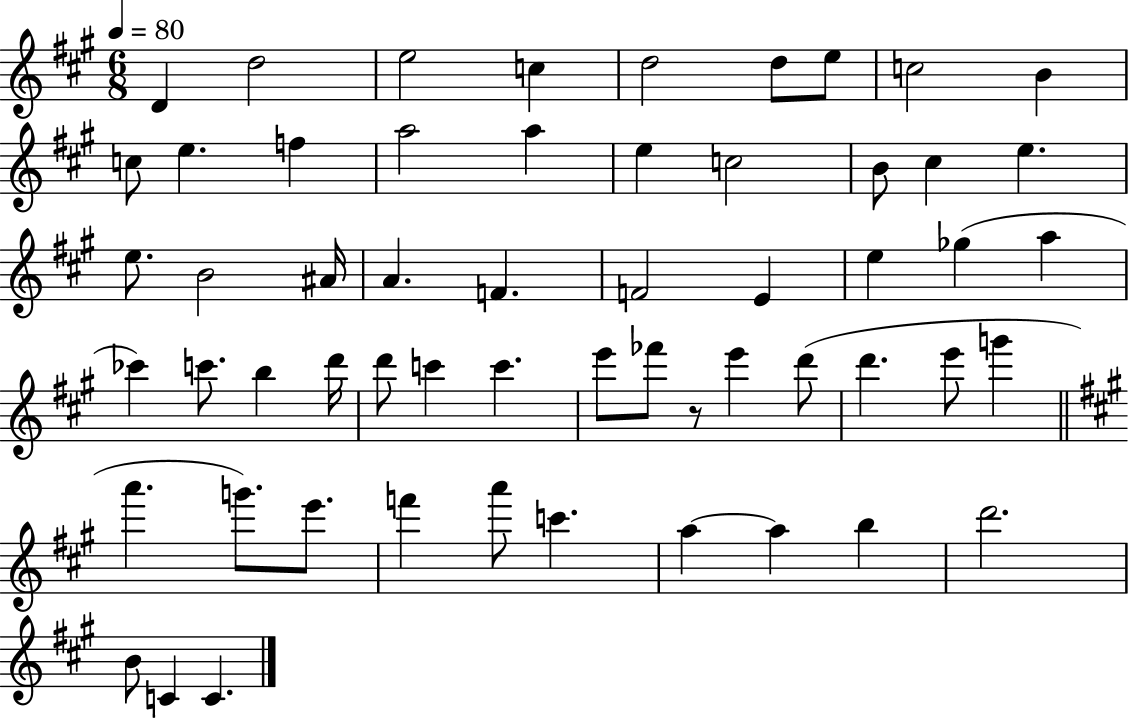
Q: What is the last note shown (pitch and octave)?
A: C4